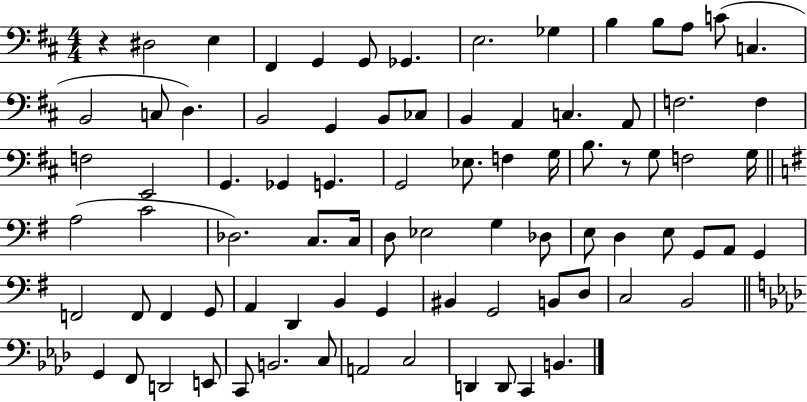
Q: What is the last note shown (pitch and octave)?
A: B2